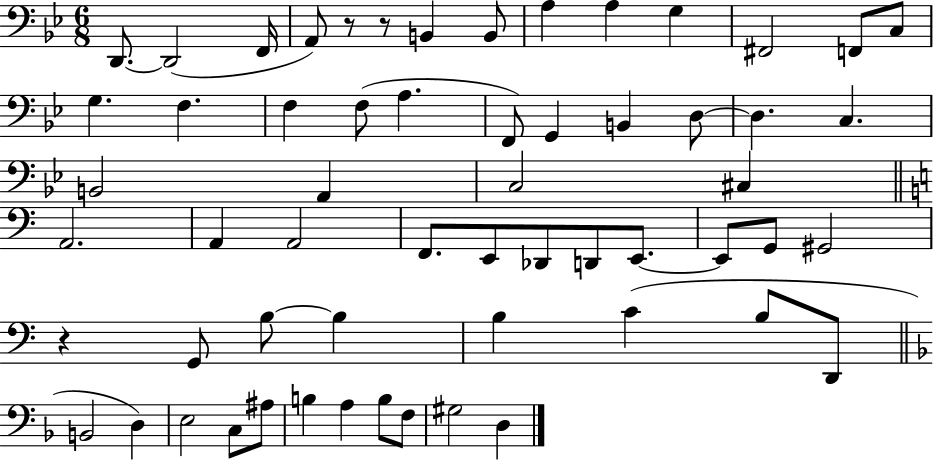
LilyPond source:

{
  \clef bass
  \numericTimeSignature
  \time 6/8
  \key bes \major
  d,8.~ d,2( f,16 | a,8) r8 r8 b,4 b,8 | a4 a4 g4 | fis,2 f,8 c8 | \break g4. f4. | f4 f8( a4. | f,8) g,4 b,4 d8~ | d4. c4. | \break b,2 a,4 | c2 cis4 | \bar "||" \break \key a \minor a,2. | a,4 a,2 | f,8. e,8 des,8 d,8 e,8.~ | e,8 g,8 gis,2 | \break r4 g,8 b8~ b4 | b4 c'4( b8 d,8 | \bar "||" \break \key d \minor b,2 d4) | e2 c8 ais8 | b4 a4 b8 f8 | gis2 d4 | \break \bar "|."
}